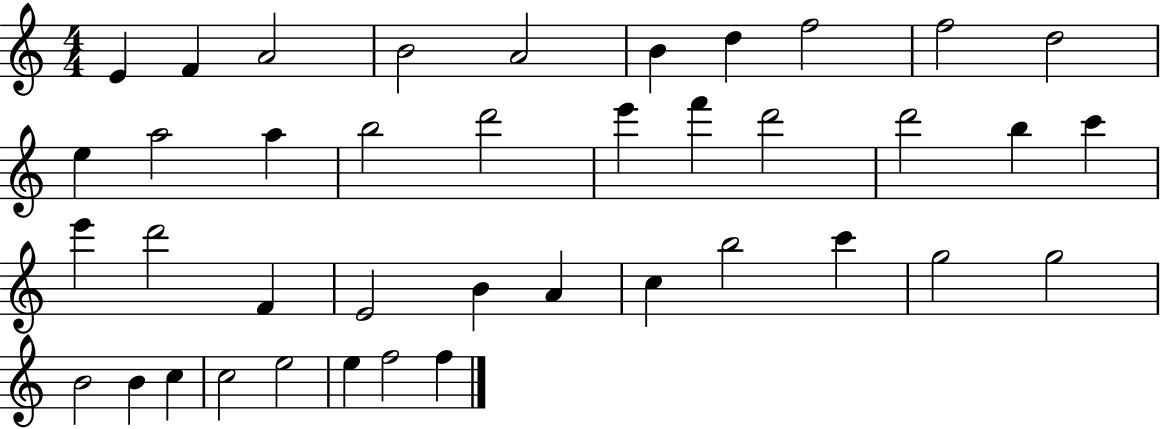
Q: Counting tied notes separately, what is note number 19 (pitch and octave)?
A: D6